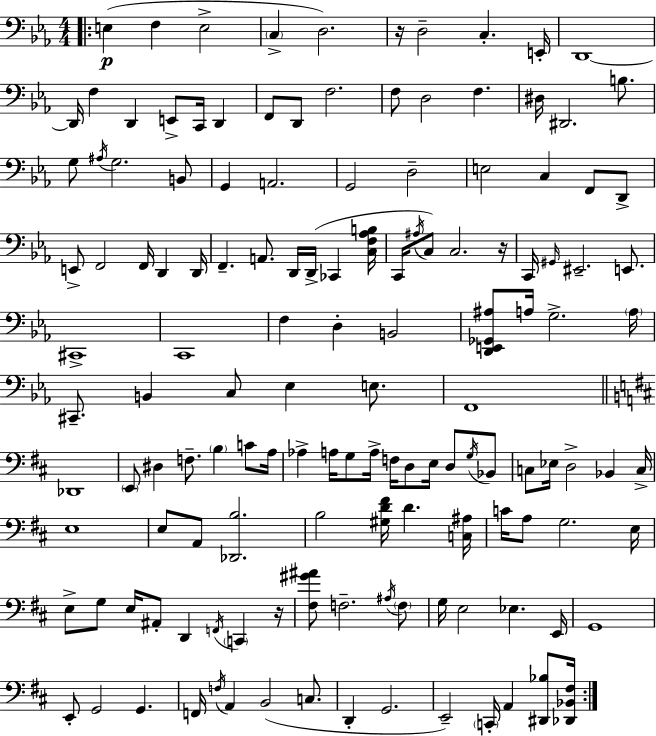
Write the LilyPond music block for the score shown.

{
  \clef bass
  \numericTimeSignature
  \time 4/4
  \key ees \major
  \repeat volta 2 { \bar ".|:" e4(\p f4 e2-> | \parenthesize c4-> d2.) | r16 d2-- c4.-. e,16-. | d,1~ | \break d,16 f4 d,4 e,8-> c,16 d,4 | f,8 d,8 f2. | f8 d2 f4. | dis16 dis,2. b8. | \break g8 \acciaccatura { ais16 } g2. b,8 | g,4 a,2. | g,2 d2-- | e2 c4 f,8 d,8-> | \break e,8-> f,2 f,16 d,4 d,16 | f,4.-- a,8. d,16 d,16->( ces,4 <c f aes b>16 | c,16 \acciaccatura { ais16 } c8) c2. r16 | c,16 \grace { gis,16 } eis,2.-- e,8. | \break cis,1-> | c,1 | f4 d4-. b,2 | <d, e, ges, ais>8 a16 g2.-> \parenthesize a16 | \break cis,8.-- b,4 c8 ees4 e8. | f,1 | \bar "||" \break \key d \major des,1 | \parenthesize e,8 dis4 f8.-- \parenthesize b4 c'8 a16 | aes4-> a16 g8 a16-> f16 d8 e16 d8 \acciaccatura { g16 } bes,8 | c8 ees16 d2-> bes,4 c16-> | \break e1 | e8 a,8 <des, b>2. | b2 <gis d' fis'>16 d'4. <c ais>16 | c'16 a8 g2. e16 | \break e8-> g8 e16 ais,8-. d,4 \acciaccatura { f,16 } \parenthesize c,4 r16 | <fis gis' ais'>8 f2.-- \acciaccatura { ais16 } \parenthesize f8 | g16 e2 ees4. e,16 | g,1 | \break e,8-. g,2 g,4. | f,16 \acciaccatura { f16 } a,4 b,2( c8. | d,4-. g,2. | e,2--) \parenthesize c,16-. a,4 <dis, bes>8 <des, bes, fis>16 | \break }
}